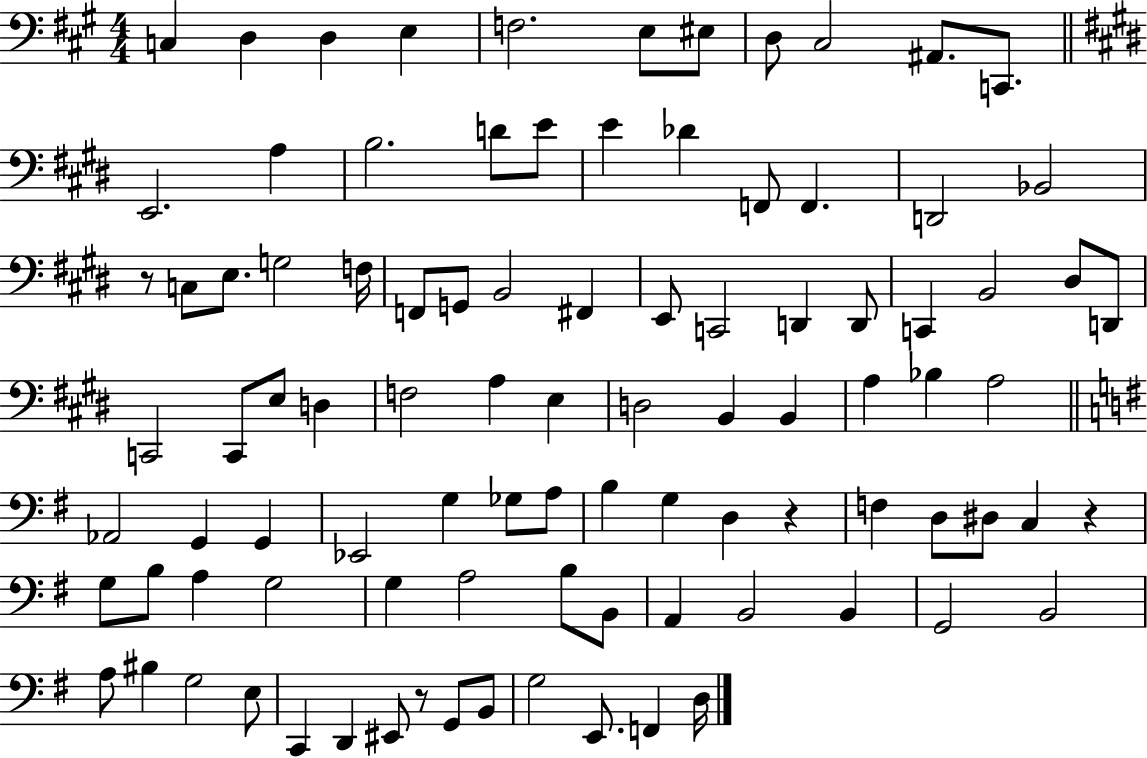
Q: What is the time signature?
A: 4/4